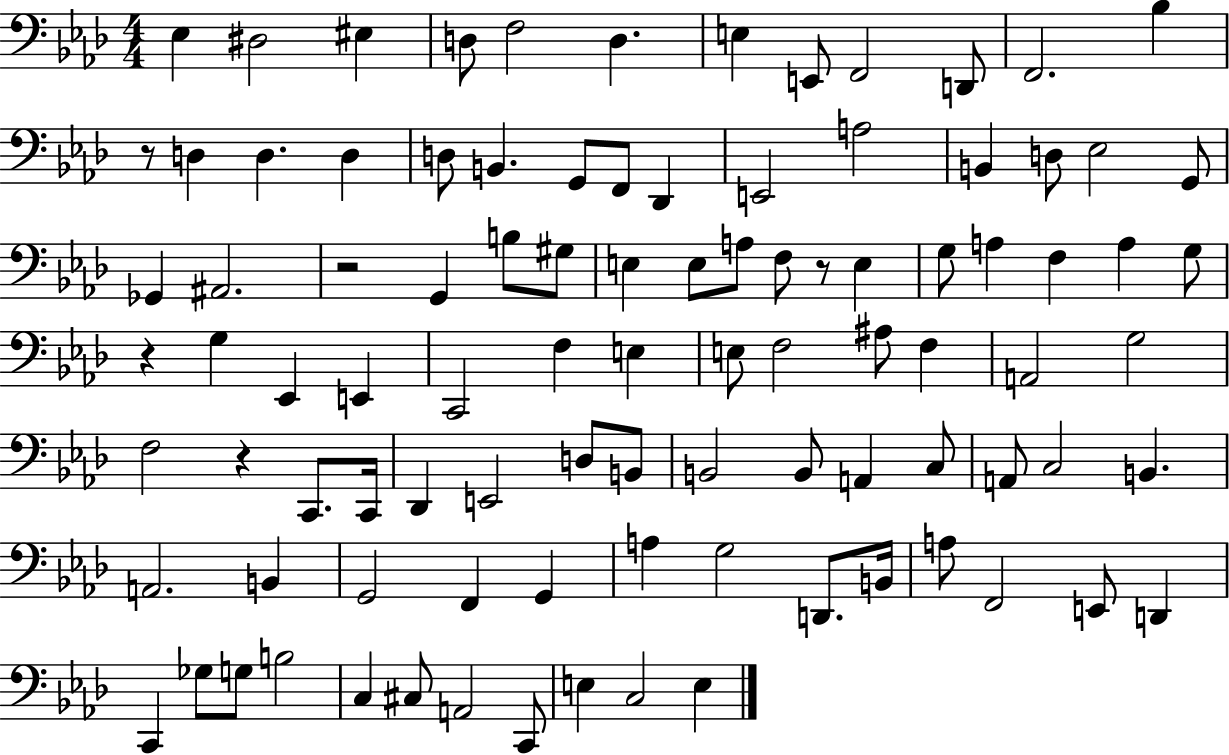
{
  \clef bass
  \numericTimeSignature
  \time 4/4
  \key aes \major
  ees4 dis2 eis4 | d8 f2 d4. | e4 e,8 f,2 d,8 | f,2. bes4 | \break r8 d4 d4. d4 | d8 b,4. g,8 f,8 des,4 | e,2 a2 | b,4 d8 ees2 g,8 | \break ges,4 ais,2. | r2 g,4 b8 gis8 | e4 e8 a8 f8 r8 e4 | g8 a4 f4 a4 g8 | \break r4 g4 ees,4 e,4 | c,2 f4 e4 | e8 f2 ais8 f4 | a,2 g2 | \break f2 r4 c,8. c,16 | des,4 e,2 d8 b,8 | b,2 b,8 a,4 c8 | a,8 c2 b,4. | \break a,2. b,4 | g,2 f,4 g,4 | a4 g2 d,8. b,16 | a8 f,2 e,8 d,4 | \break c,4 ges8 g8 b2 | c4 cis8 a,2 c,8 | e4 c2 e4 | \bar "|."
}